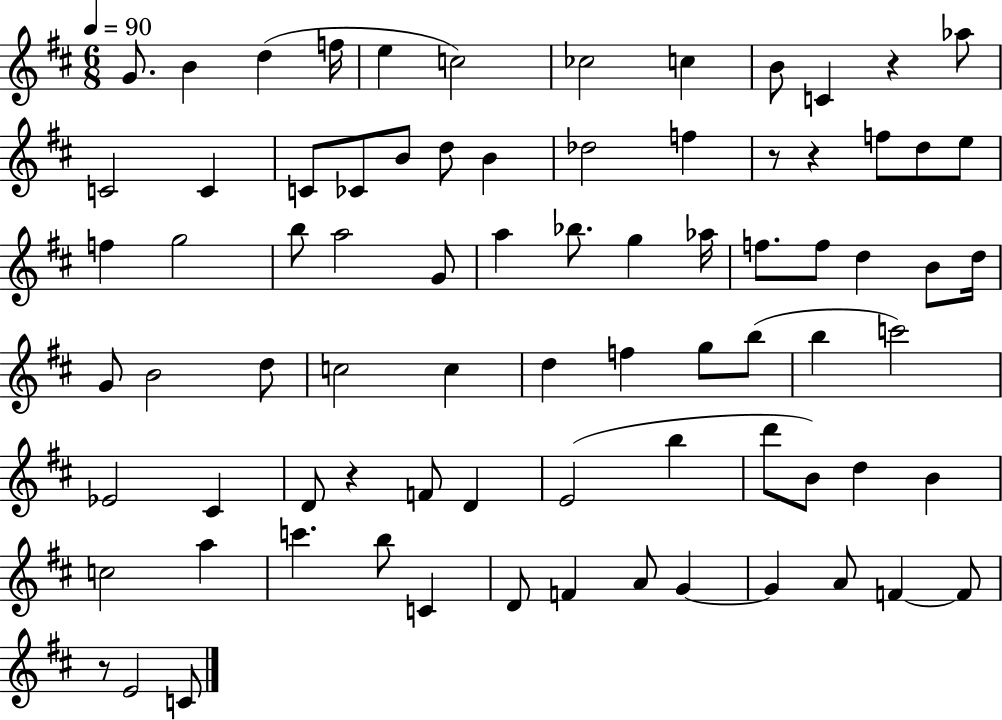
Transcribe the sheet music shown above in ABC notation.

X:1
T:
M:6/8
L:1/8
Q:1/4=90
K:D
G3/2 B2 (d2 =f/2 | e2 =c4) | _c4 =c2 | B =C2 z2 _a |
=C4 =C2 | =C _C B d B2 | _d4 =f2 | z z2 =f d e |
=f2 g4 | b a4 G | a2 _b3/2 g2 _a/2 | =f3/2 =f d2 B d/2 |
G B4 d | =c4 =c2 | d2 =f2 g (b | b2 =c'4) |
_E4 C2 | D z2 =F D2 | (E4 b2 | d' B) d2 B2 |
=c4 a2 | =c'3 b =C2 | D =F2 A G2- | G2 A =F2- =F |
z E4 =C |]